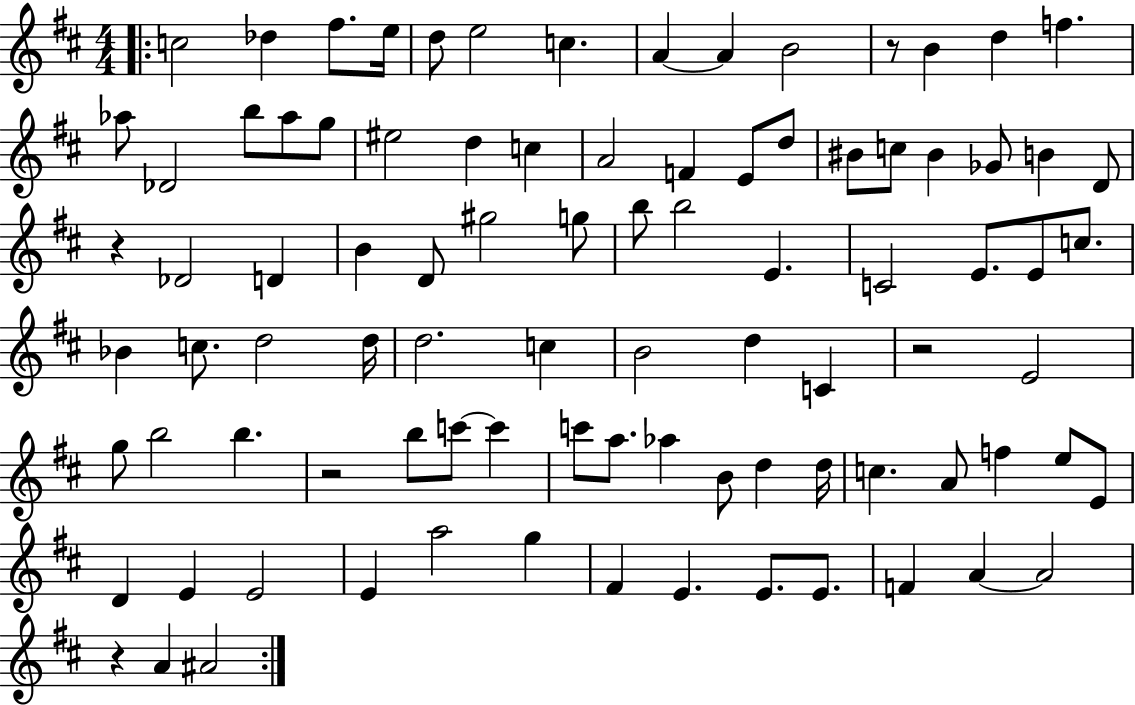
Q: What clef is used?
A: treble